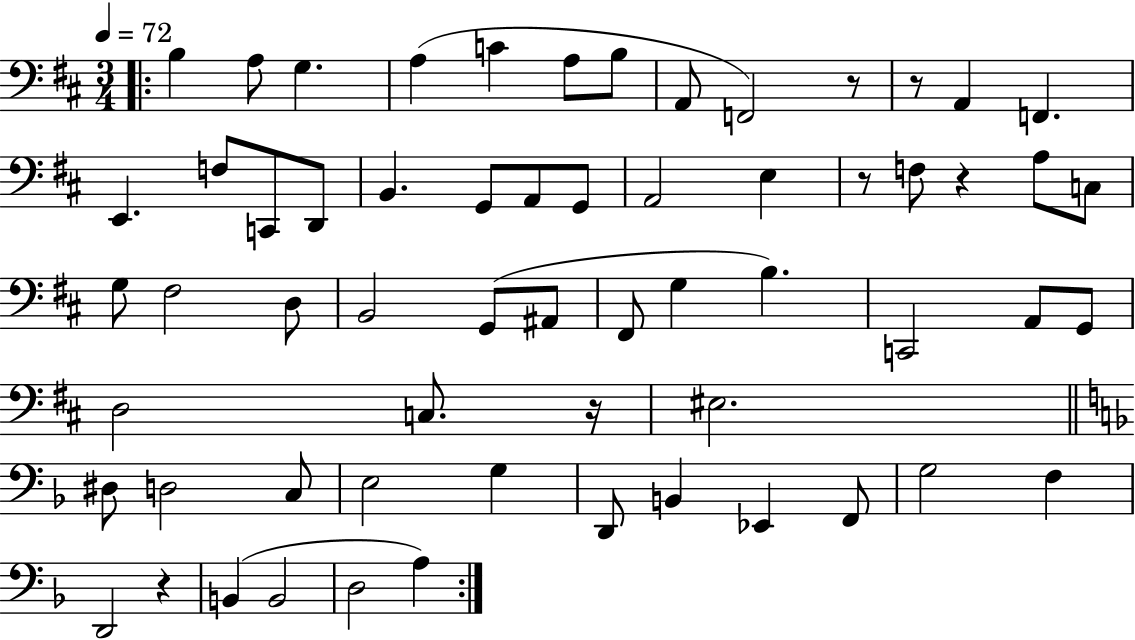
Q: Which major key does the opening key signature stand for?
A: D major